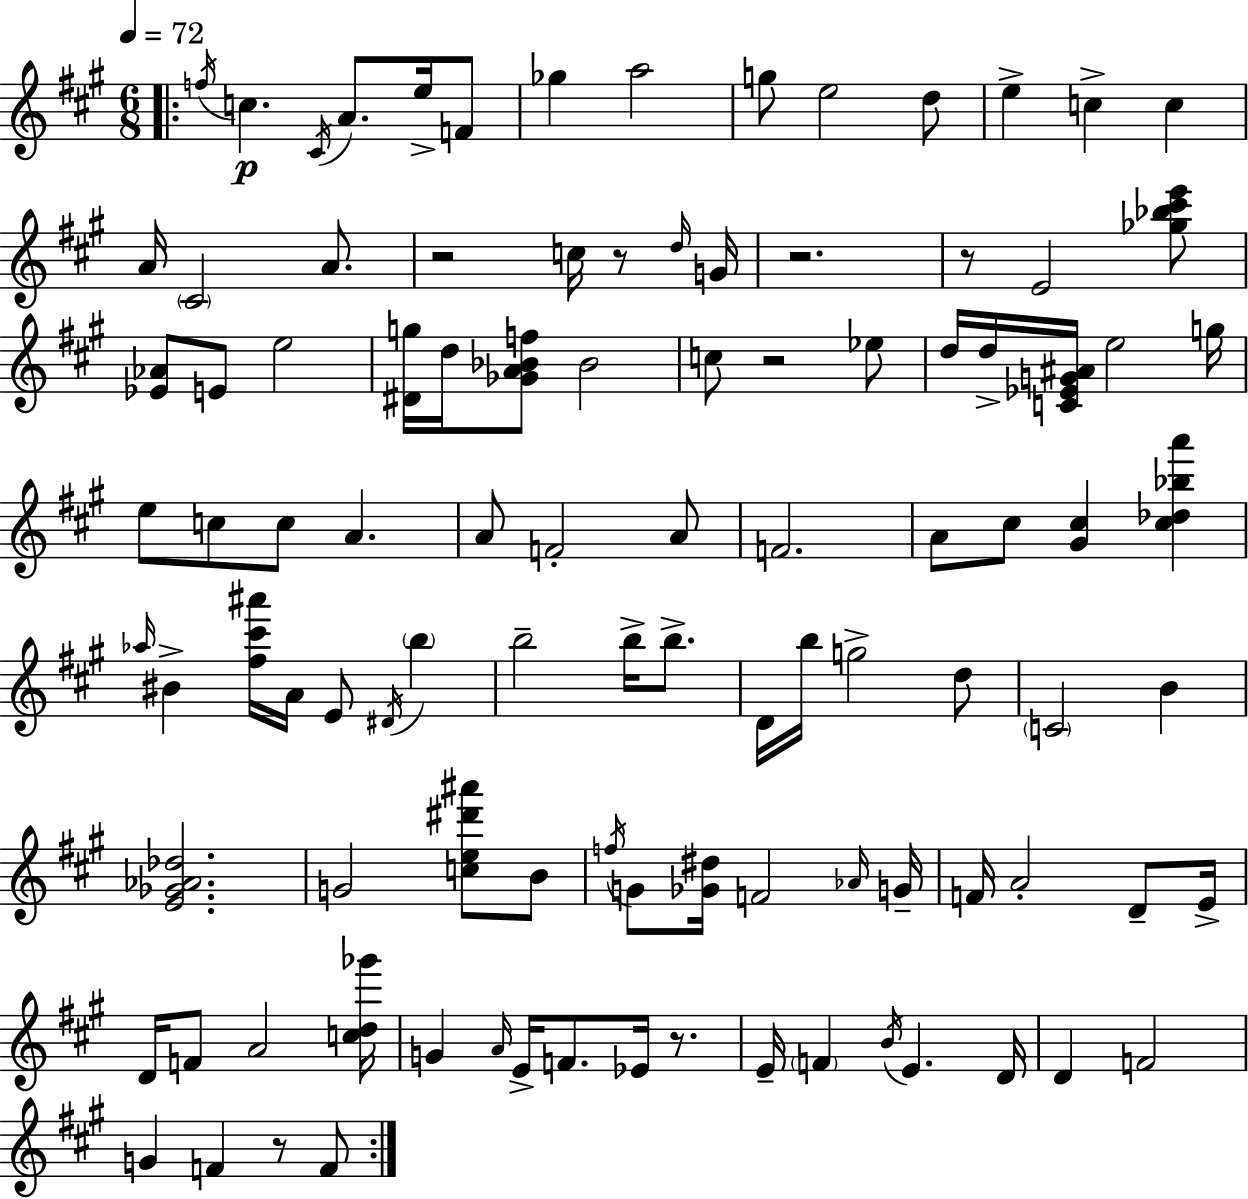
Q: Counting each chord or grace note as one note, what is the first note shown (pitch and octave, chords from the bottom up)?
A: F5